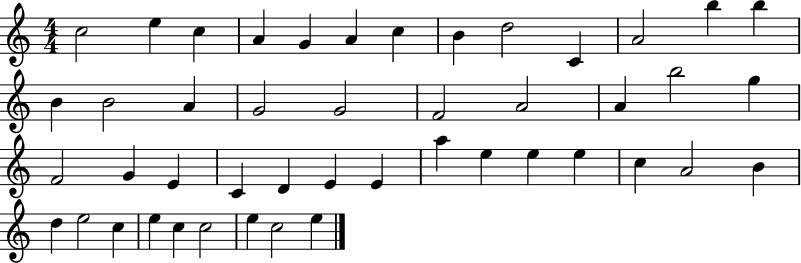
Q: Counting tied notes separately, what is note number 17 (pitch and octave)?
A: G4